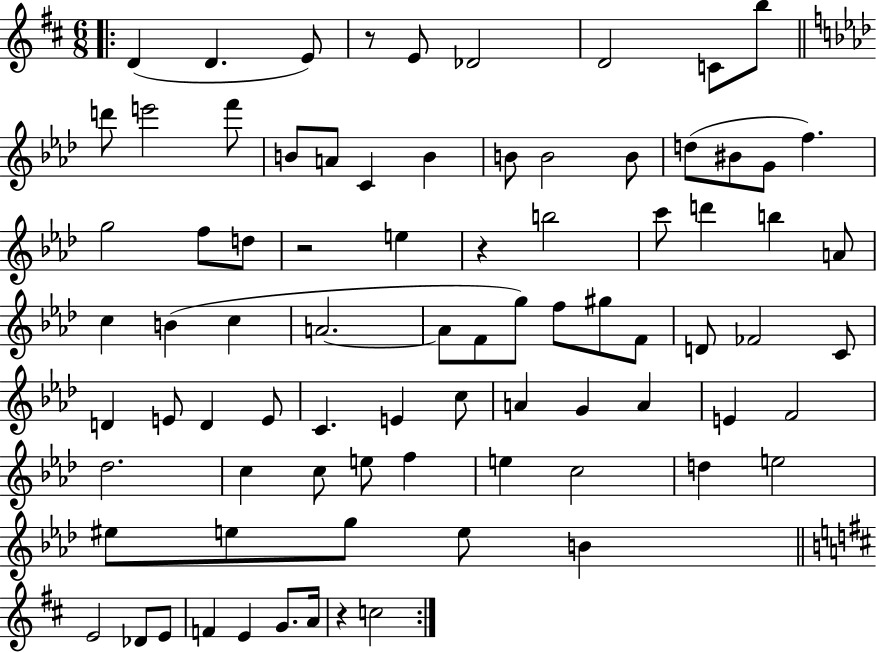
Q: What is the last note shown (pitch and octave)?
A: C5